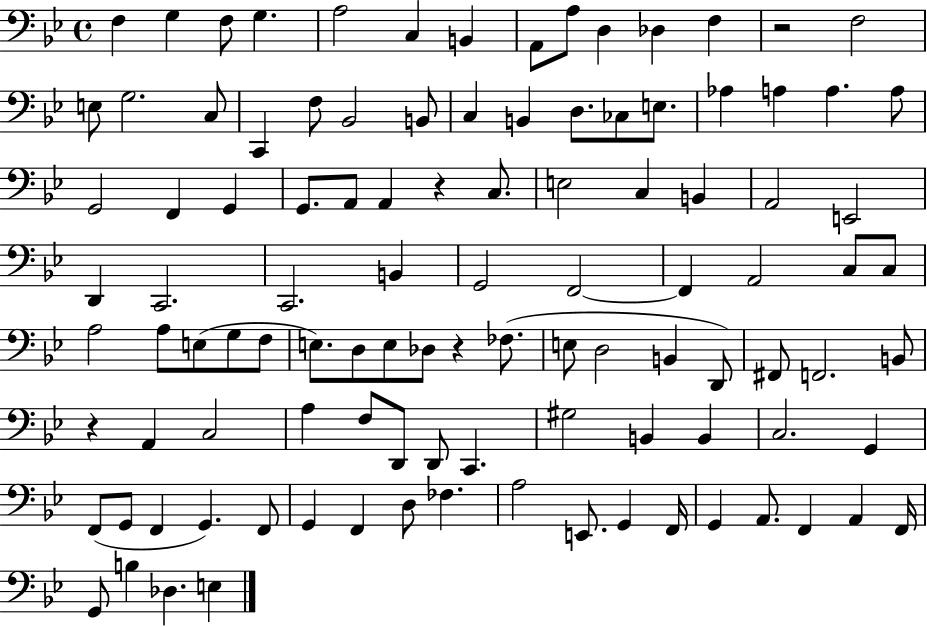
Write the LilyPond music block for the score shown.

{
  \clef bass
  \time 4/4
  \defaultTimeSignature
  \key bes \major
  f4 g4 f8 g4. | a2 c4 b,4 | a,8 a8 d4 des4 f4 | r2 f2 | \break e8 g2. c8 | c,4 f8 bes,2 b,8 | c4 b,4 d8. ces8 e8. | aes4 a4 a4. a8 | \break g,2 f,4 g,4 | g,8. a,8 a,4 r4 c8. | e2 c4 b,4 | a,2 e,2 | \break d,4 c,2. | c,2. b,4 | g,2 f,2~ | f,4 a,2 c8 c8 | \break a2 a8 e8( g8 f8 | e8.) d8 e8 des8 r4 fes8.( | e8 d2 b,4 d,8) | fis,8 f,2. b,8 | \break r4 a,4 c2 | a4 f8 d,8 d,8 c,4. | gis2 b,4 b,4 | c2. g,4 | \break f,8( g,8 f,4 g,4.) f,8 | g,4 f,4 d8 fes4. | a2 e,8. g,4 f,16 | g,4 a,8. f,4 a,4 f,16 | \break g,8 b4 des4. e4 | \bar "|."
}